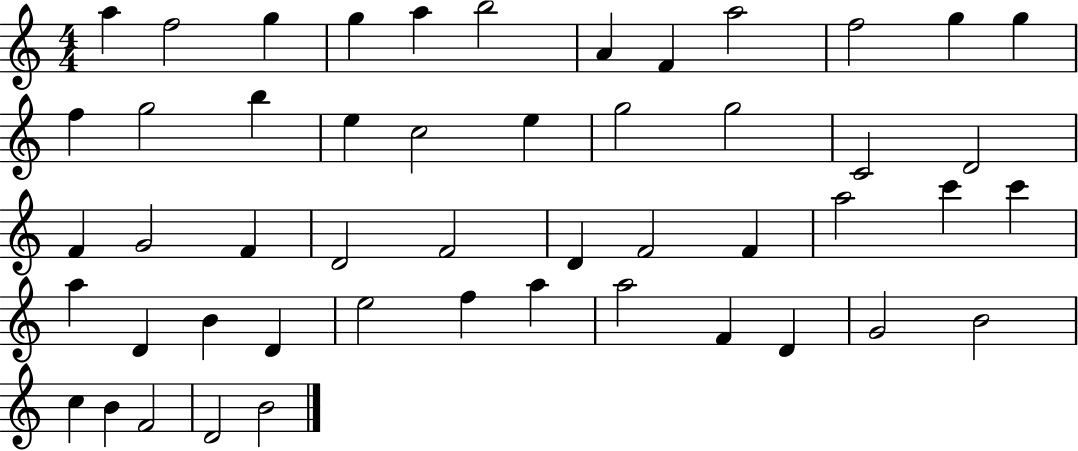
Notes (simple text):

A5/q F5/h G5/q G5/q A5/q B5/h A4/q F4/q A5/h F5/h G5/q G5/q F5/q G5/h B5/q E5/q C5/h E5/q G5/h G5/h C4/h D4/h F4/q G4/h F4/q D4/h F4/h D4/q F4/h F4/q A5/h C6/q C6/q A5/q D4/q B4/q D4/q E5/h F5/q A5/q A5/h F4/q D4/q G4/h B4/h C5/q B4/q F4/h D4/h B4/h